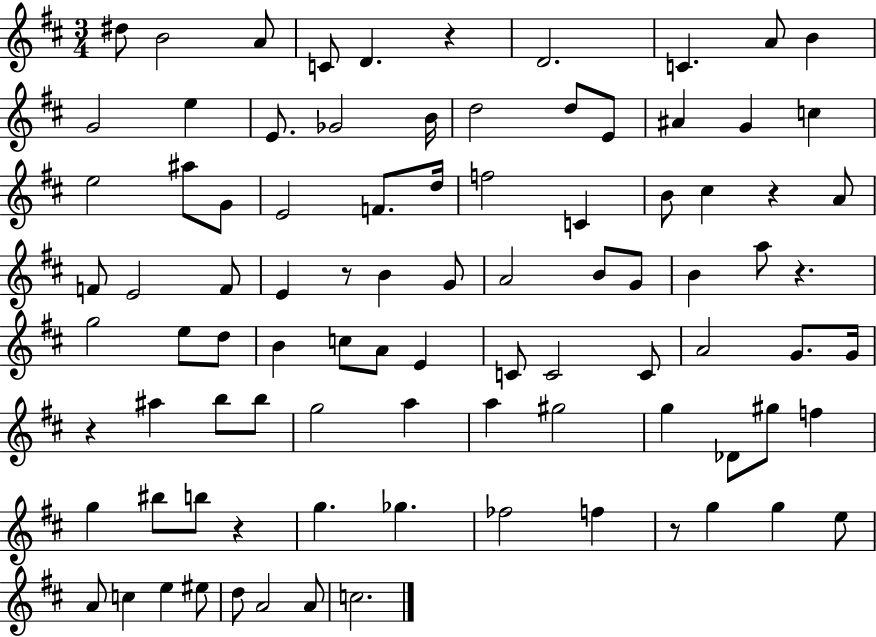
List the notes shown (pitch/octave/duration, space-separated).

D#5/e B4/h A4/e C4/e D4/q. R/q D4/h. C4/q. A4/e B4/q G4/h E5/q E4/e. Gb4/h B4/s D5/h D5/e E4/e A#4/q G4/q C5/q E5/h A#5/e G4/e E4/h F4/e. D5/s F5/h C4/q B4/e C#5/q R/q A4/e F4/e E4/h F4/e E4/q R/e B4/q G4/e A4/h B4/e G4/e B4/q A5/e R/q. G5/h E5/e D5/e B4/q C5/e A4/e E4/q C4/e C4/h C4/e A4/h G4/e. G4/s R/q A#5/q B5/e B5/e G5/h A5/q A5/q G#5/h G5/q Db4/e G#5/e F5/q G5/q B#5/e B5/e R/q G5/q. Gb5/q. Fb5/h F5/q R/e G5/q G5/q E5/e A4/e C5/q E5/q E#5/e D5/e A4/h A4/e C5/h.